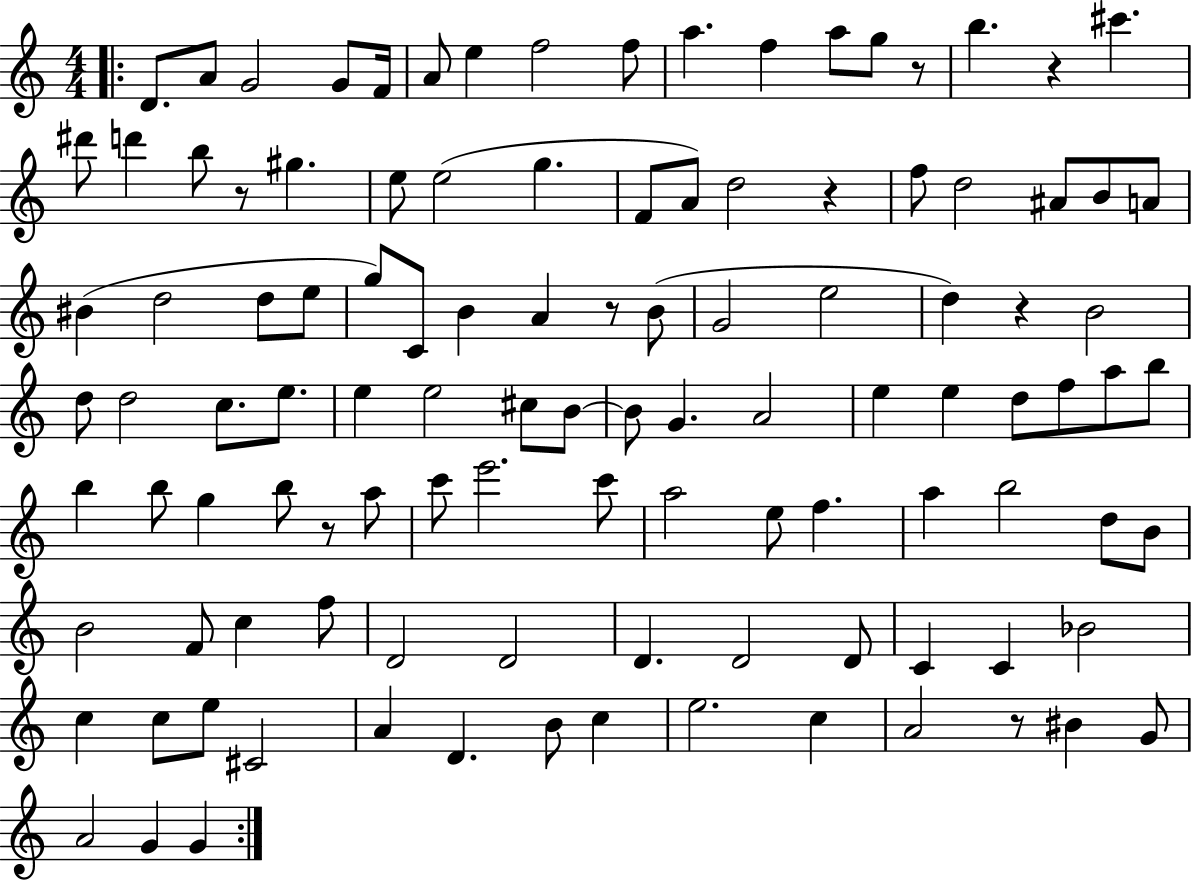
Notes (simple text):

D4/e. A4/e G4/h G4/e F4/s A4/e E5/q F5/h F5/e A5/q. F5/q A5/e G5/e R/e B5/q. R/q C#6/q. D#6/e D6/q B5/e R/e G#5/q. E5/e E5/h G5/q. F4/e A4/e D5/h R/q F5/e D5/h A#4/e B4/e A4/e B#4/q D5/h D5/e E5/e G5/e C4/e B4/q A4/q R/e B4/e G4/h E5/h D5/q R/q B4/h D5/e D5/h C5/e. E5/e. E5/q E5/h C#5/e B4/e B4/e G4/q. A4/h E5/q E5/q D5/e F5/e A5/e B5/e B5/q B5/e G5/q B5/e R/e A5/e C6/e E6/h. C6/e A5/h E5/e F5/q. A5/q B5/h D5/e B4/e B4/h F4/e C5/q F5/e D4/h D4/h D4/q. D4/h D4/e C4/q C4/q Bb4/h C5/q C5/e E5/e C#4/h A4/q D4/q. B4/e C5/q E5/h. C5/q A4/h R/e B#4/q G4/e A4/h G4/q G4/q